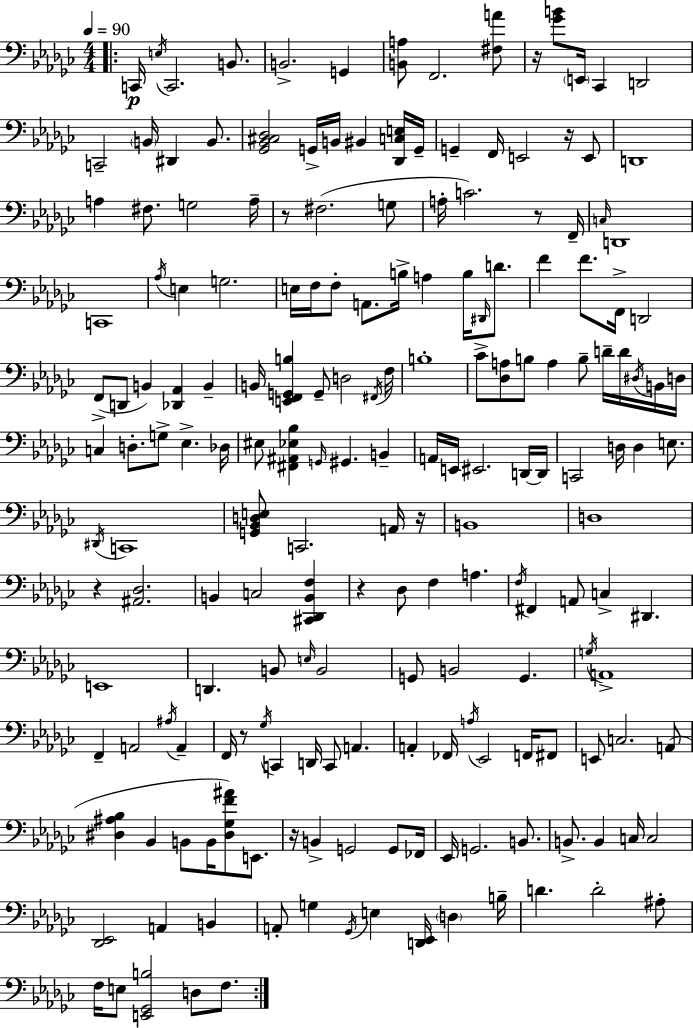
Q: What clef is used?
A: bass